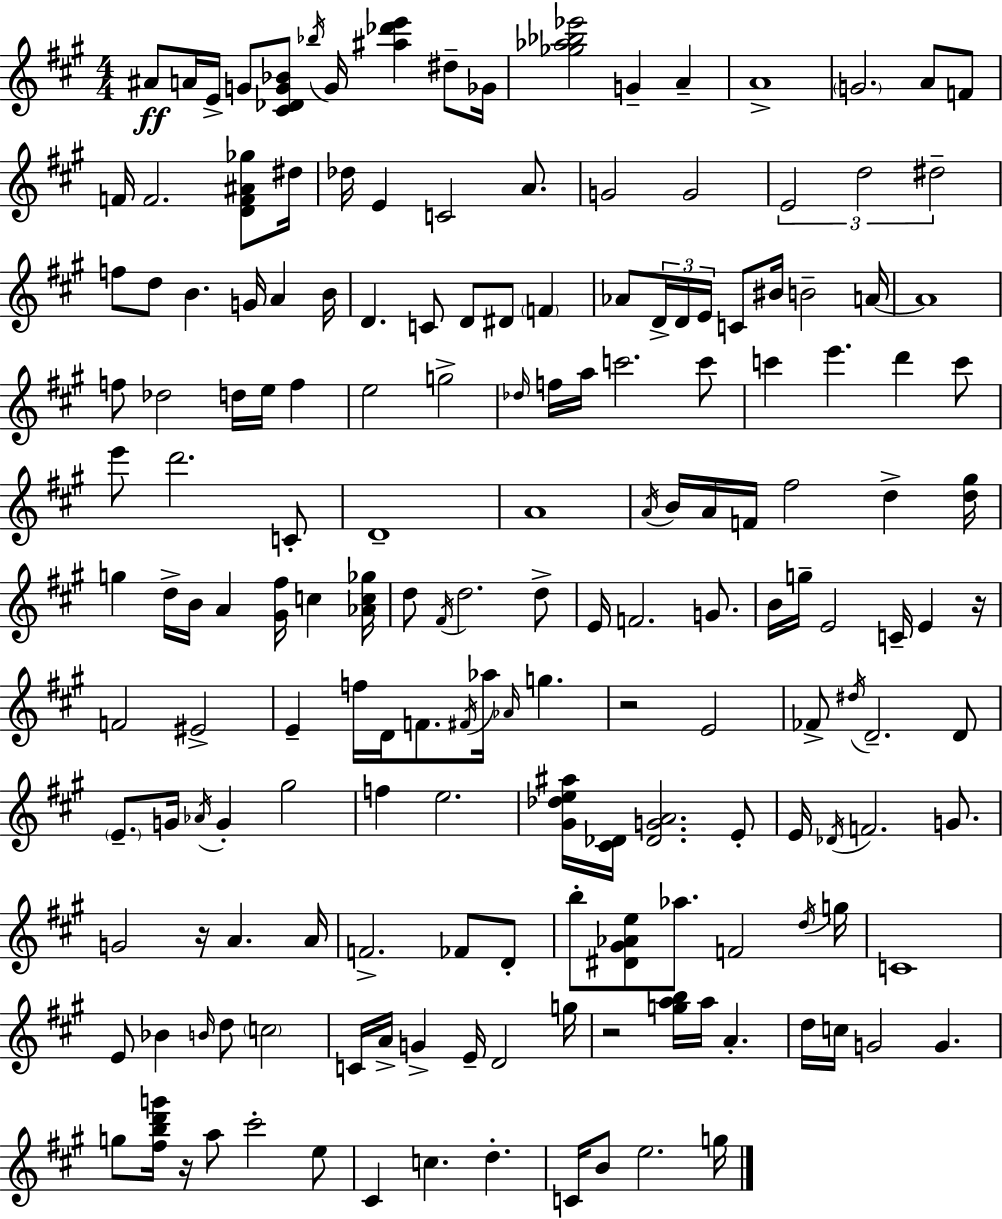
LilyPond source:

{
  \clef treble
  \numericTimeSignature
  \time 4/4
  \key a \major
  ais'8\ff a'16 e'16-> g'8 <cis' des' g' bes'>8 \acciaccatura { bes''16 } g'16 <ais'' des''' e'''>4 dis''8-- ges'16 | <ges'' aes'' bes'' ees'''>2 g'4-- a'4-- | a'1-> | \parenthesize g'2. a'8 f'8 | \break f'16 f'2. <d' f' ais' ges''>8 dis''16 | des''16 e'4 c'2 a'8. | g'2 g'2 | \tuplet 3/2 { e'2 d''2 dis''2-- } | \break f''8 d''8 b'4. g'16 a'4 b'16 | d'4. c'8 d'8 dis'8 \parenthesize f'4 | aes'8 \tuplet 3/2 { d'16-> d'16 e'16 } c'8 bis'16 b'2-- a'16~ | a'1 | \break f''8 des''2 d''16 e''16 f''4 | e''2 g''2-> | \grace { des''16 } f''16 a''16 c'''2. c'''8 | c'''4 e'''4. d'''4 c'''8 | \break e'''8 d'''2. c'8-. | d'1-- | a'1 | \acciaccatura { a'16 } b'16 a'16 f'16 fis''2 d''4-> <d'' gis''>16 | \break g''4 d''16-> b'16 a'4 <gis' fis''>16 c''4 <aes' c'' ges''>16 | d''8 \acciaccatura { fis'16 } d''2. d''8-> | e'16 f'2. g'8. | b'16 g''16-- e'2 c'16-- e'4 r16 | \break f'2 eis'2-> | e'4-- f''16 d'16 f'8. \acciaccatura { fis'16 } aes''16 \grace { aes'16 } g''4. | r2 e'2 | fes'8-> \acciaccatura { dis''16 } d'2.-- d'8 | \break \parenthesize e'8.-- g'16 \acciaccatura { aes'16 } g'4-. gis''2 | f''4 e''2. | <gis' des'' e'' ais''>16 <cis' des'>16 <des' g' a'>2. e'8-. | e'16 \acciaccatura { des'16 } f'2. g'8. | \break g'2 r16 a'4. a'16 | f'2.-> fes'8 d'8-. | b''8-. <dis' gis' aes' e''>8 aes''8. f'2 \acciaccatura { d''16 } g''16 | c'1 | \break e'8 bes'4 \grace { b'16 } d''8 \parenthesize c''2 | c'16 a'16-> g'4-> e'16-- d'2 g''16 | r2 <g'' a'' b''>16 a''16 a'4.-. | d''16 c''16 g'2 g'4. | \break g''8 <fis'' b'' d''' g'''>16 r16 a''8 cis'''2-. e''8 | cis'4 c''4. d''4.-. | c'16 b'8 e''2. g''16 | \bar "|."
}